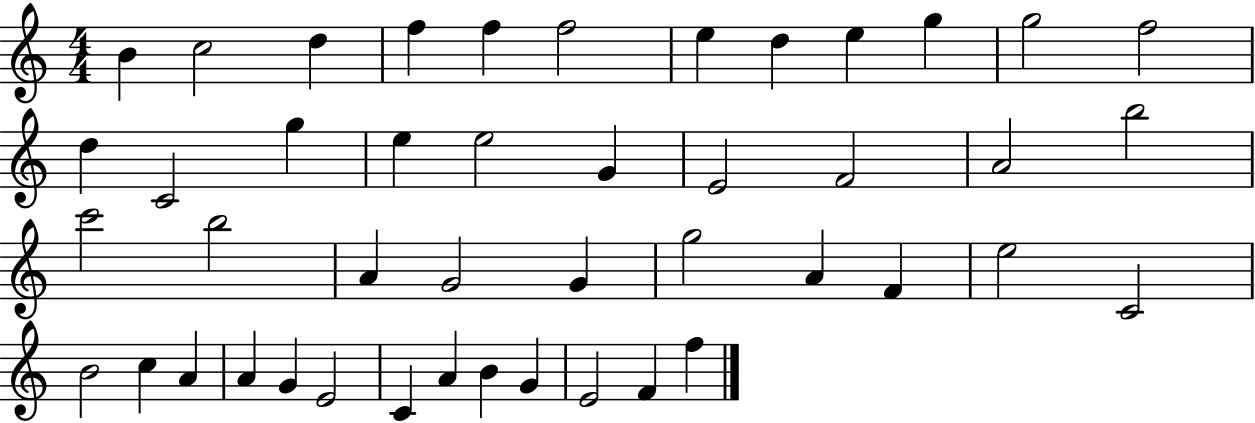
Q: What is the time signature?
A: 4/4